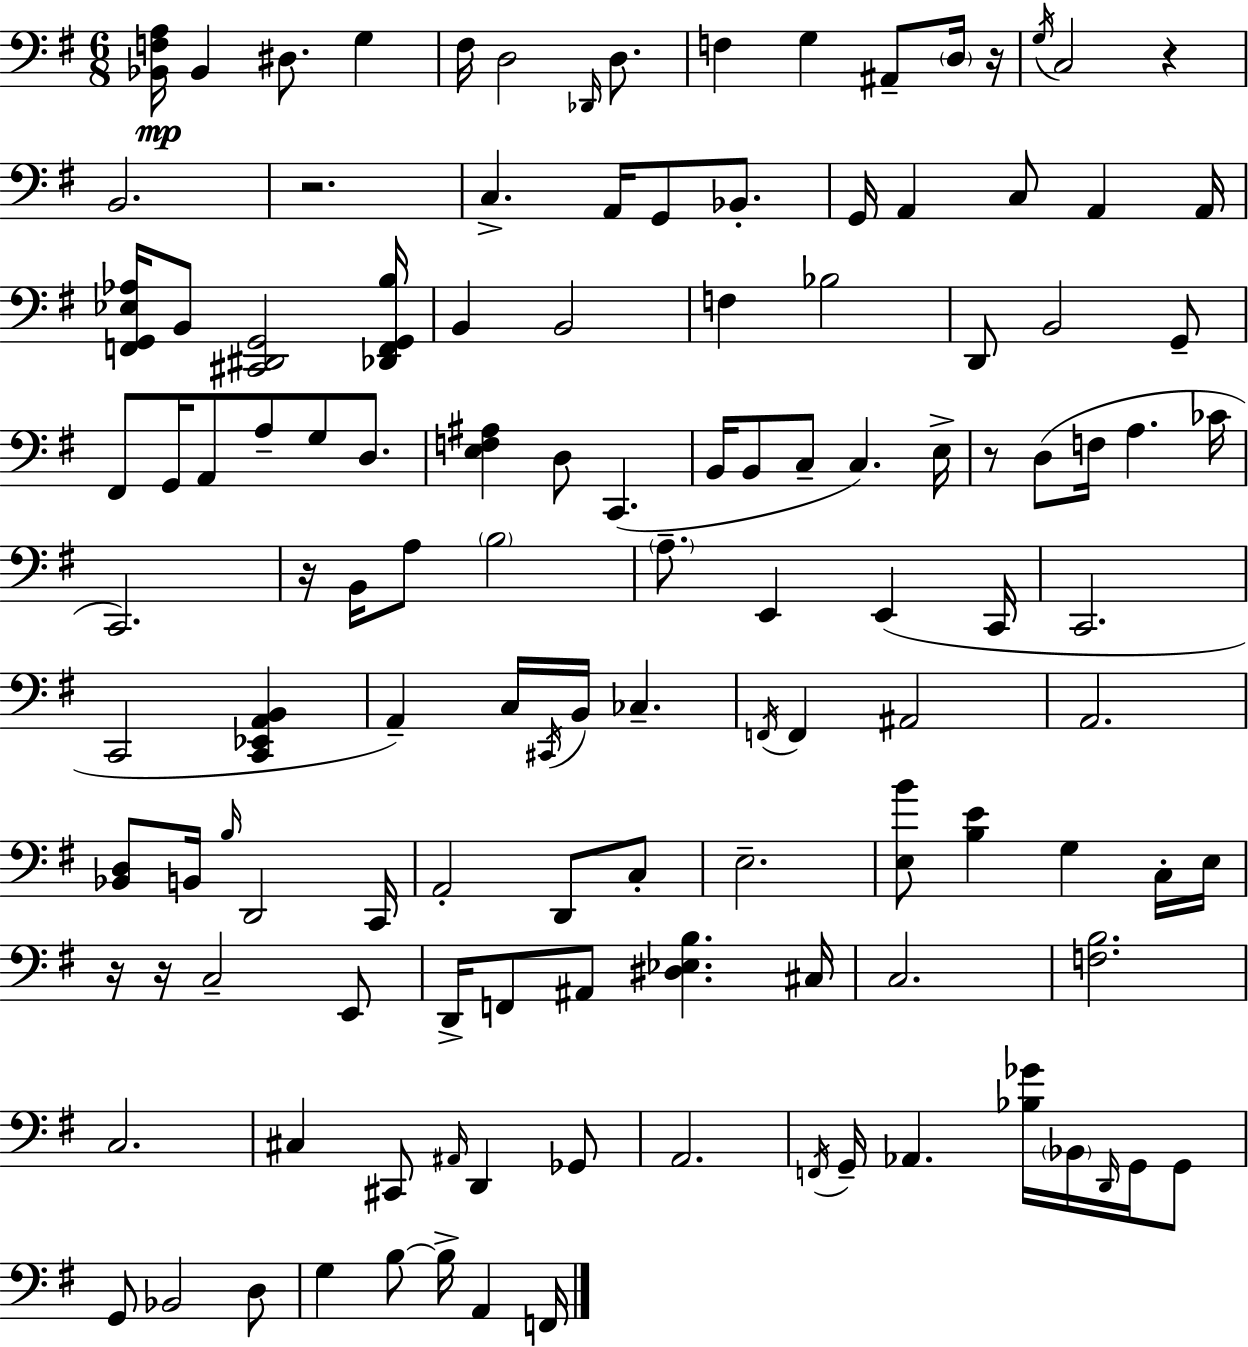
[Bb2,F3,A3]/s Bb2/q D#3/e. G3/q F#3/s D3/h {Db2/s} D3/e. F3/q G3/q A#2/e D3/s R/s {G3/s} C3/h R/q B2/h. R/h. C3/q. A2/s G2/e Bb2/e. G2/s A2/q C3/e A2/q A2/s [F2,G2,Eb3,Ab3]/s B2/e [C#2,D#2,G2]/h [Db2,F2,G2,B3]/s B2/q B2/h F3/q Bb3/h D2/e B2/h G2/e F#2/e G2/s A2/e A3/e G3/e D3/e. [E3,F3,A#3]/q D3/e C2/q. B2/s B2/e C3/e C3/q. E3/s R/e D3/e F3/s A3/q. Cb4/s C2/h. R/s B2/s A3/e B3/h A3/e. E2/q E2/q C2/s C2/h. C2/h [C2,Eb2,A2,B2]/q A2/q C3/s {C#2/s} B2/s Cb3/q. {F2/s} F2/q A#2/h A2/h. [Bb2,D3]/e B2/s {B3/s} D2/h C2/s A2/h D2/e C3/e E3/h. [E3,B4]/e [B3,E4]/q G3/q C3/s E3/s R/s R/s C3/h E2/e D2/s F2/e A#2/e [D#3,Eb3,B3]/q. C#3/s C3/h. [F3,B3]/h. C3/h. C#3/q C#2/e {A#2/s} D2/q Gb2/e A2/h. {F2/s} G2/s Ab2/q. [Bb3,Gb4]/s Bb2/s {D2/s} G2/s G2/e G2/e Bb2/h D3/e G3/q B3/e B3/s A2/q F2/s